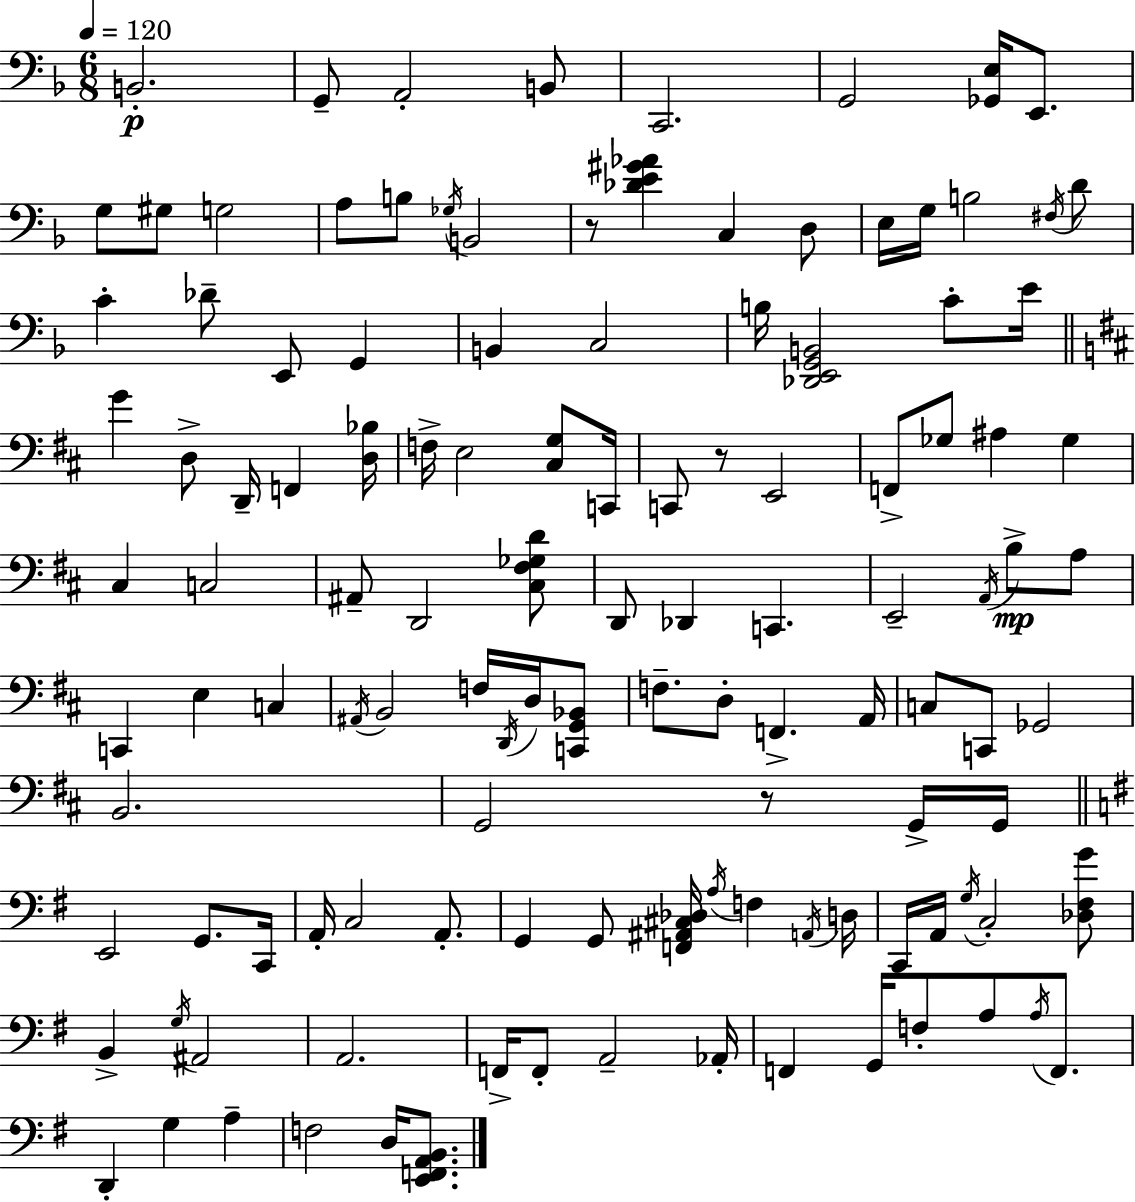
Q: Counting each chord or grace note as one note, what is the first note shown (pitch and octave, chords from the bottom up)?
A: B2